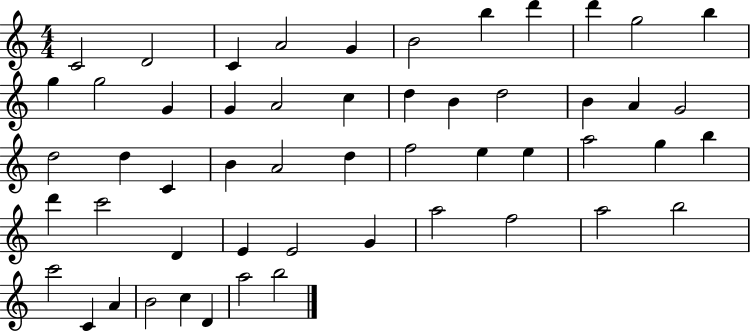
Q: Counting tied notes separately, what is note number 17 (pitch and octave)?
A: C5